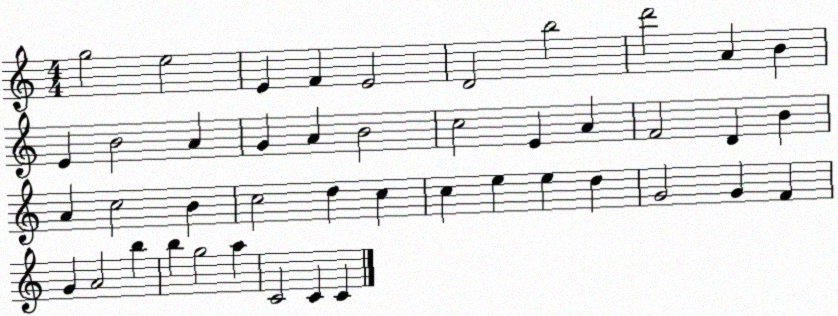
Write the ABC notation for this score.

X:1
T:
M:4/4
L:1/8
K:C
g4 e4 | E2 F2 E4 | D4 b4 | d'4 A2 B2 |
E2 B4 A2 | G2 A2 B4 | c4 E2 A2 | F4 D2 B2 |
A2 c4 B2 | c4 d2 c2 | c2 e2 e2 d2 | G4 G2 F2 |
G2 A4 b2 | b2 g4 a2 | C4 C2 C2 |]